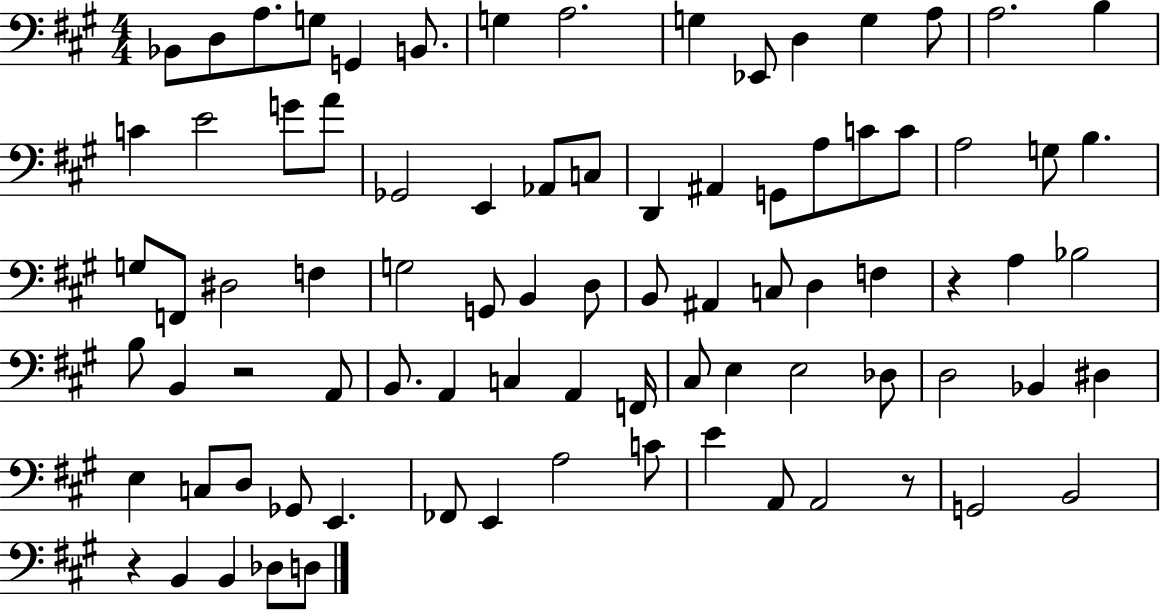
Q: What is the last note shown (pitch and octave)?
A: D3